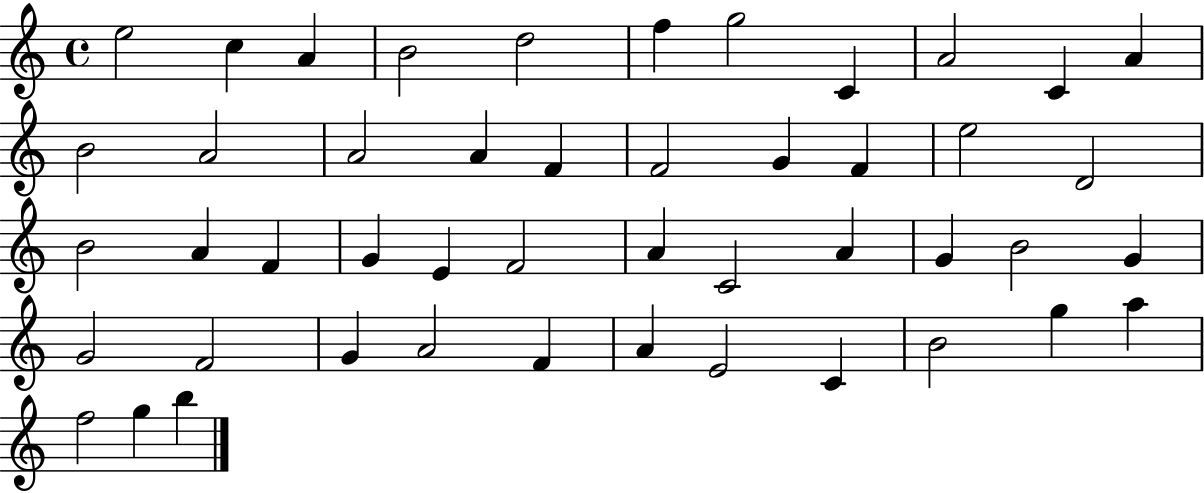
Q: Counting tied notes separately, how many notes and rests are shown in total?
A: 47